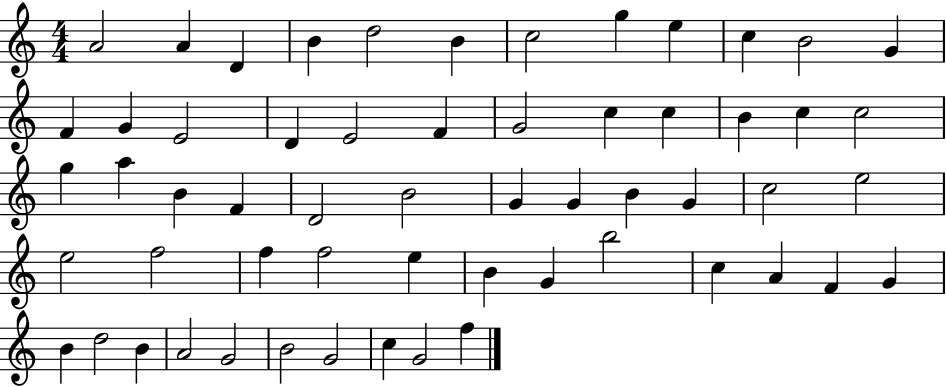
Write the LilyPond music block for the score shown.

{
  \clef treble
  \numericTimeSignature
  \time 4/4
  \key c \major
  a'2 a'4 d'4 | b'4 d''2 b'4 | c''2 g''4 e''4 | c''4 b'2 g'4 | \break f'4 g'4 e'2 | d'4 e'2 f'4 | g'2 c''4 c''4 | b'4 c''4 c''2 | \break g''4 a''4 b'4 f'4 | d'2 b'2 | g'4 g'4 b'4 g'4 | c''2 e''2 | \break e''2 f''2 | f''4 f''2 e''4 | b'4 g'4 b''2 | c''4 a'4 f'4 g'4 | \break b'4 d''2 b'4 | a'2 g'2 | b'2 g'2 | c''4 g'2 f''4 | \break \bar "|."
}